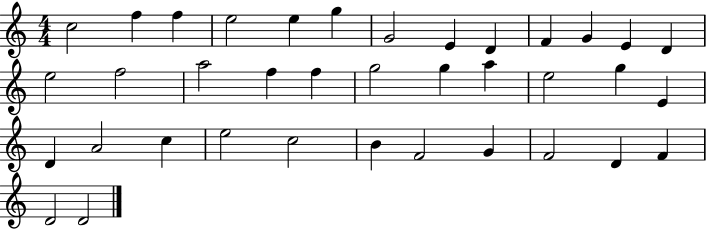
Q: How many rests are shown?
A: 0